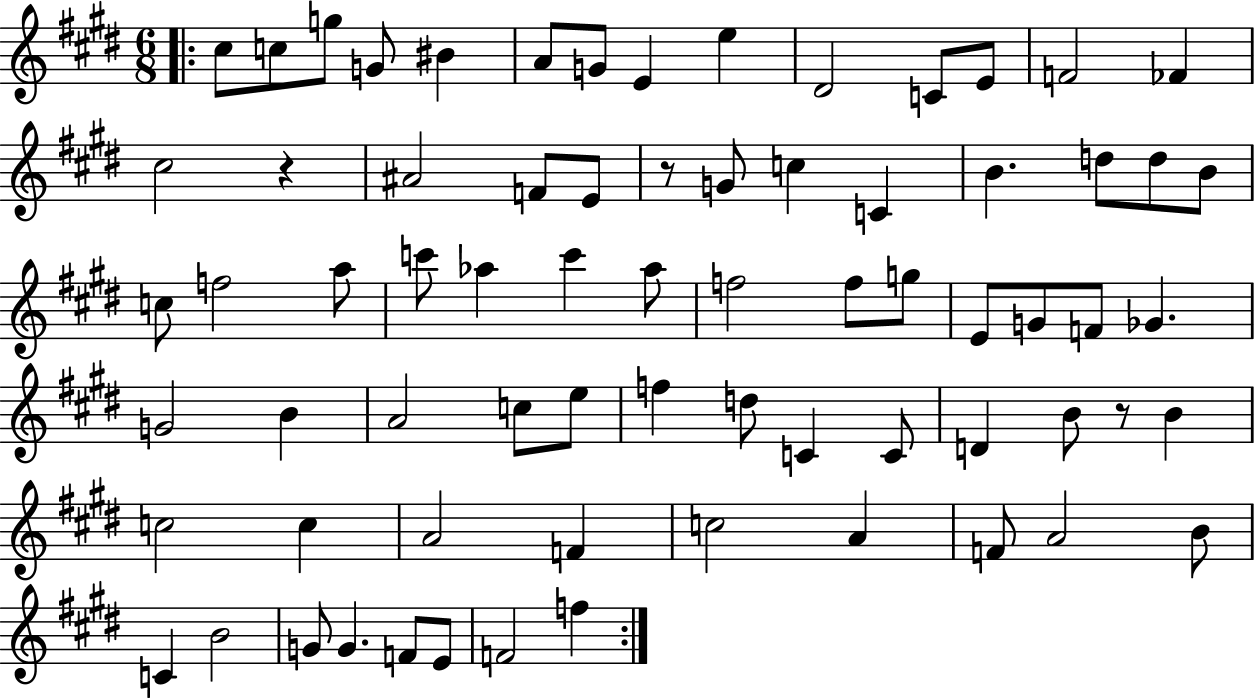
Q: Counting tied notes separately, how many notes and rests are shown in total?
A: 71